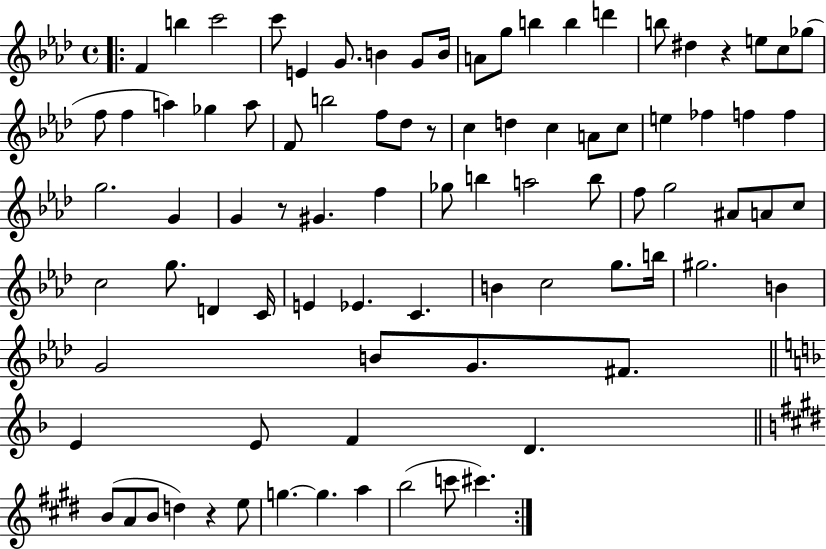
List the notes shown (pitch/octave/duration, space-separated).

F4/q B5/q C6/h C6/e E4/q G4/e. B4/q G4/e B4/s A4/e G5/e B5/q B5/q D6/q B5/e D#5/q R/q E5/e C5/e Gb5/e F5/e F5/q A5/q Gb5/q A5/e F4/e B5/h F5/e Db5/e R/e C5/q D5/q C5/q A4/e C5/e E5/q Fb5/q F5/q F5/q G5/h. G4/q G4/q R/e G#4/q. F5/q Gb5/e B5/q A5/h B5/e F5/e G5/h A#4/e A4/e C5/e C5/h G5/e. D4/q C4/s E4/q Eb4/q. C4/q. B4/q C5/h G5/e. B5/s G#5/h. B4/q G4/h B4/e G4/e. F#4/e. E4/q E4/e F4/q D4/q. B4/e A4/e B4/e D5/q R/q E5/e G5/q. G5/q. A5/q B5/h C6/e C#6/q.